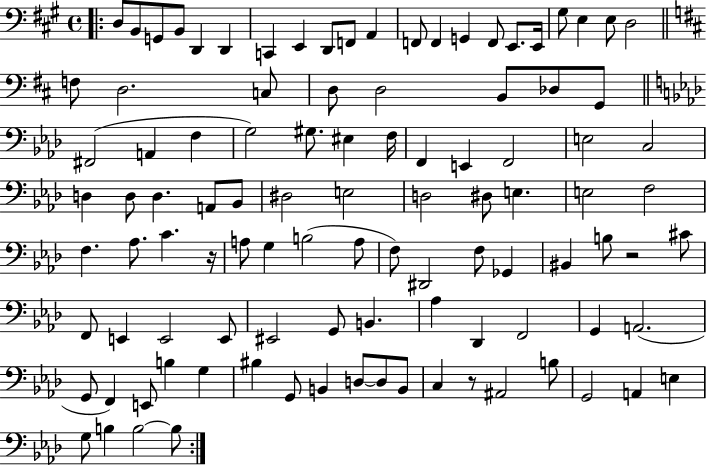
D3/e B2/e G2/e B2/e D2/q D2/q C2/q E2/q D2/e F2/e A2/q F2/e F2/q G2/q F2/e E2/e. E2/s G#3/e E3/q E3/e D3/h F3/e D3/h. C3/e D3/e D3/h B2/e Db3/e G2/e F#2/h A2/q F3/q G3/h G#3/e. E#3/q F3/s F2/q E2/q F2/h E3/h C3/h D3/q D3/e D3/q. A2/e Bb2/e D#3/h E3/h D3/h D#3/e E3/q. E3/h F3/h F3/q. Ab3/e. C4/q. R/s A3/e G3/q B3/h A3/e F3/e D#2/h F3/e Gb2/q B#2/q B3/e R/h C#4/e F2/e E2/q E2/h E2/e E#2/h G2/e B2/q. Ab3/q Db2/q F2/h G2/q A2/h. G2/e F2/q E2/e B3/q G3/q B#3/q G2/e B2/q D3/e D3/e B2/e C3/q R/e A#2/h B3/e G2/h A2/q E3/q G3/e B3/q B3/h B3/e